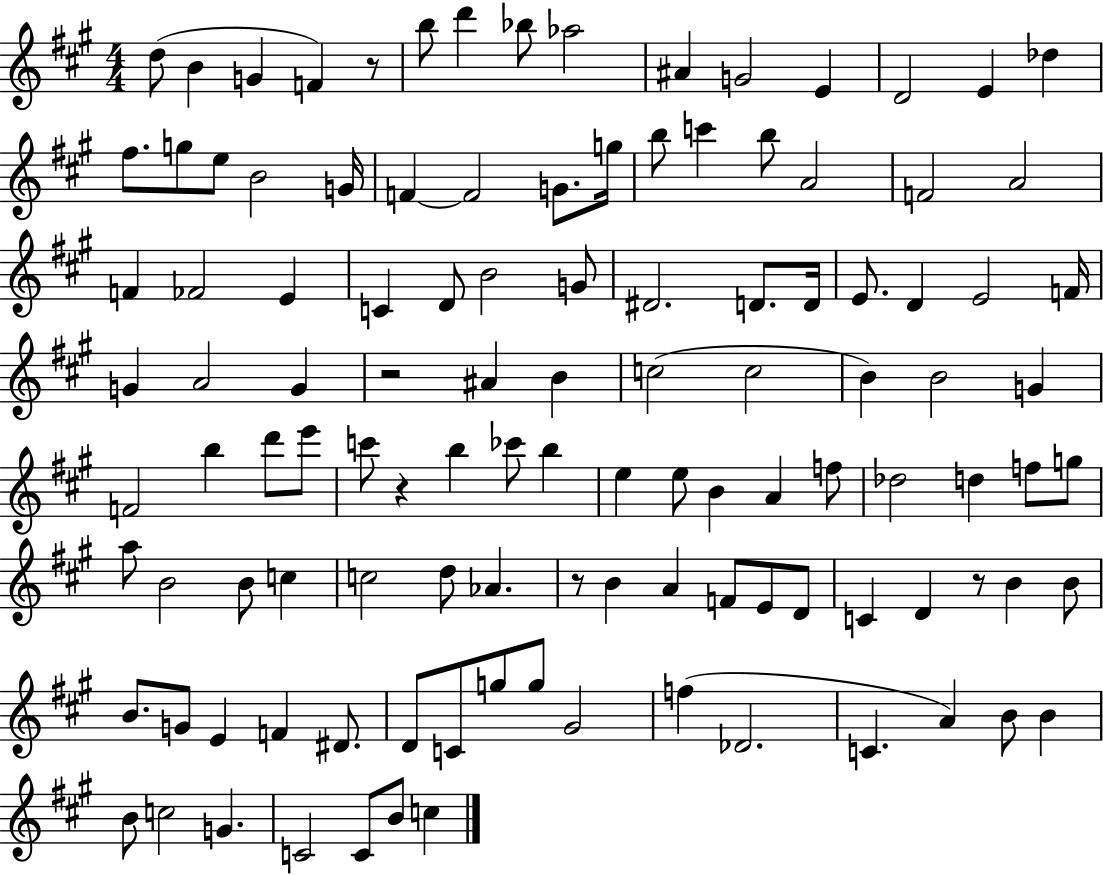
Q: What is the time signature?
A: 4/4